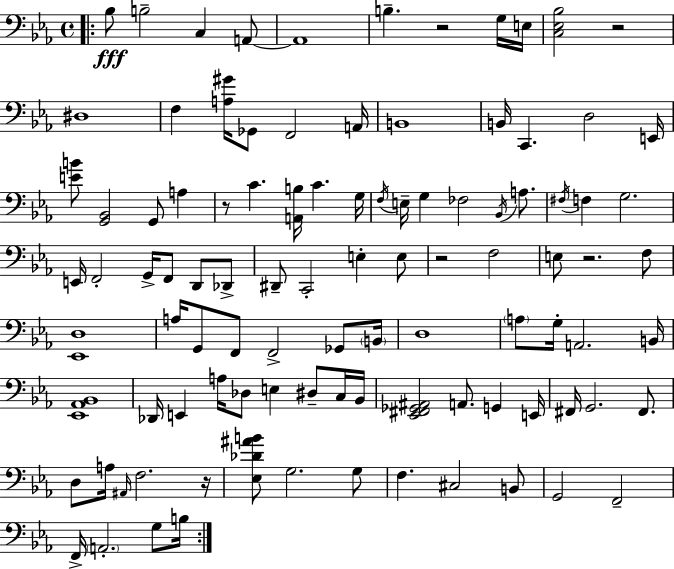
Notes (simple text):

Bb3/e B3/h C3/q A2/e A2/w B3/q. R/h G3/s E3/s [C3,Eb3,Bb3]/h R/h D#3/w F3/q [A3,G#4]/s Gb2/e F2/h A2/s B2/w B2/s C2/q. D3/h E2/s [E4,B4]/e [G2,Bb2]/h G2/e A3/q R/e C4/q. [A2,B3]/s C4/q. G3/s {F3/s} E3/s G3/q Fb3/h {Bb2/s} A3/e. {F#3/s} F3/q G3/h. E2/s F2/h G2/s F2/e D2/e Db2/e D#2/e C2/h E3/q E3/e R/h F3/h E3/e R/h. F3/e [Eb2,D3]/w A3/s G2/e F2/e F2/h Gb2/e B2/s D3/w A3/e G3/s A2/h. B2/s [Eb2,Ab2,Bb2]/w Db2/s E2/q A3/s Db3/e E3/q D#3/e C3/s Bb2/s [Eb2,F#2,Gb2,A#2]/h A2/e. G2/q E2/s F#2/s G2/h. F#2/e. D3/e A3/s {A#2/s} F3/h. R/s [Eb3,Db4,A#4,B4]/e G3/h. G3/e F3/q. C#3/h B2/e G2/h F2/h F2/s A2/h. G3/e B3/s